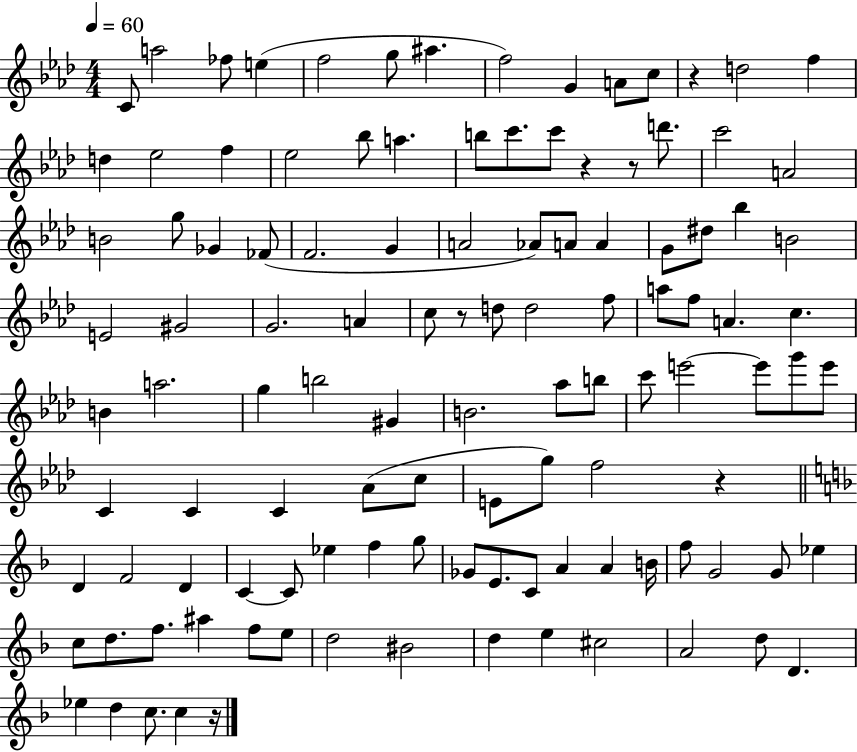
X:1
T:
M:4/4
L:1/8
Q:1/4=60
K:Ab
C =a4 _f (=e2 | f4 g ^a3 | f4) G2 =A c | z2 =d4 f2 |
=d2 e4 f2 | e4 b =a3 | =b c'3/2 c' z2 z =d'3/2 | c'4 =A4 |
=B4 g _G2 (_F | F6 G2 | =A4 _A) =A =A2 | G ^d b2 =B4 |
=E4 ^G4 | G6 =A2 | c z =d =d4 f | =a f =A3 c3 |
=B2 =a6 | g2 =b4 ^G2 | =B6 a =b | c' =e'4- =e' g' =e' |
C2 C2 C2 (A c | =E g) f4 z2 ||
K:F
D2 F4 D2 | C2- C _e2 f2 g | _G E3/2 C A2 A2 =B/2 | f G4 G _e2 |
c d3/2 f3/2 ^a2 f e | d4 ^B4 | d2 e2 ^c4 | A4 d D3 |
_e2 d2 c3/2 c2 z/2 |]